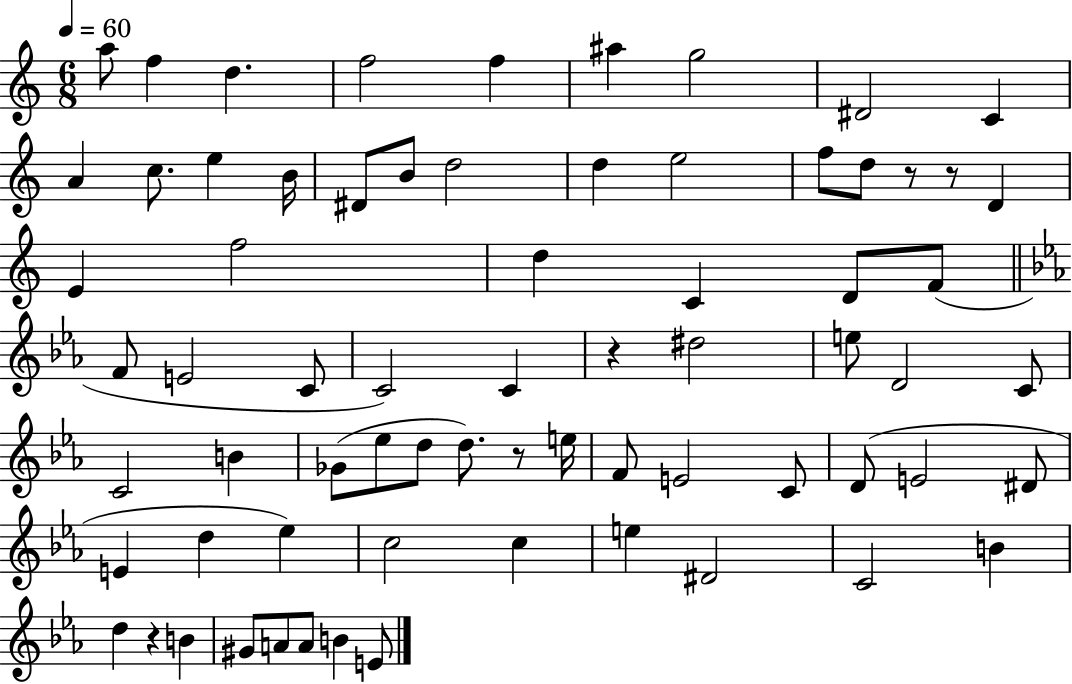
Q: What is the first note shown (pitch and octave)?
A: A5